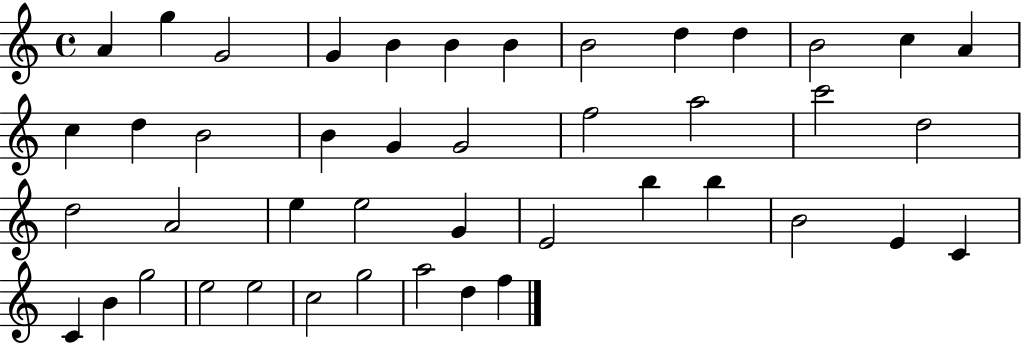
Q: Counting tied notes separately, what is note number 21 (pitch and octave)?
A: A5